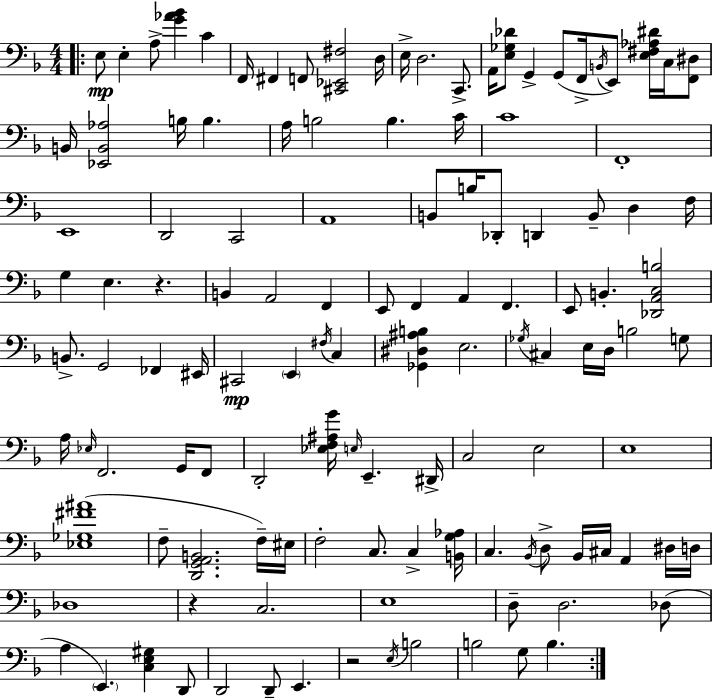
E3/e E3/q A3/e [G4,Ab4,Bb4]/q C4/q F2/s F#2/q F2/e [C#2,Eb2,F#3]/h D3/s E3/s D3/h. C2/e. A2/s [E3,Gb3,Db4]/e G2/q G2/e F2/s {B2/s} E2/e [E3,F#3,Ab3,D#4]/s C3/s [F2,D#3]/e B2/s [Eb2,B2,Ab3]/h B3/s B3/q. A3/s B3/h B3/q. C4/s C4/w F2/w E2/w D2/h C2/h A2/w B2/e B3/s Db2/e D2/q B2/e D3/q F3/s G3/q E3/q. R/q. B2/q A2/h F2/q E2/e F2/q A2/q F2/q. E2/e B2/q. [Db2,A2,C3,B3]/h B2/e. G2/h Fb2/q E#2/s C#2/h E2/q {F#3/s} C3/q [Gb2,D#3,A#3,B3]/q E3/h. {Gb3/s} C#3/q E3/s D3/s B3/h G3/e A3/s {Eb3/s} F2/h. G2/s F2/e D2/h [Eb3,F3,A#3,G4]/s {E3/s} E2/q. D#2/s C3/h E3/h E3/w [Eb3,Gb3,F#4,A#4]/w F3/e [D2,G2,A2,B2]/h. F3/s E#3/s F3/h C3/e. C3/q [B2,G3,Ab3]/s C3/q. {Bb2/s} D3/e Bb2/s C#3/s A2/q D#3/s D3/s Db3/w R/q C3/h. E3/w D3/e D3/h. Db3/e A3/q E2/q. [C3,E3,G#3]/q D2/e D2/h D2/e E2/q. R/h {E3/s} B3/h B3/h G3/e B3/q.